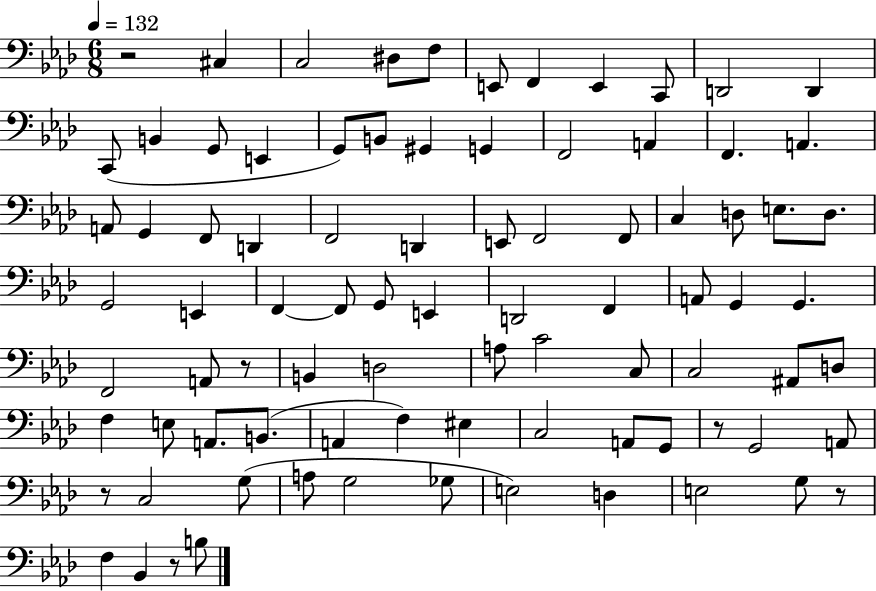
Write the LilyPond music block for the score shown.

{
  \clef bass
  \numericTimeSignature
  \time 6/8
  \key aes \major
  \tempo 4 = 132
  r2 cis4 | c2 dis8 f8 | e,8 f,4 e,4 c,8 | d,2 d,4 | \break c,8( b,4 g,8 e,4 | g,8) b,8 gis,4 g,4 | f,2 a,4 | f,4. a,4. | \break a,8 g,4 f,8 d,4 | f,2 d,4 | e,8 f,2 f,8 | c4 d8 e8. d8. | \break g,2 e,4 | f,4~ f,8 g,8 e,4 | d,2 f,4 | a,8 g,4 g,4. | \break f,2 a,8 r8 | b,4 d2 | a8 c'2 c8 | c2 ais,8 d8 | \break f4 e8 a,8. b,8.( | a,4 f4) eis4 | c2 a,8 g,8 | r8 g,2 a,8 | \break r8 c2 g8( | a8 g2 ges8 | e2) d4 | e2 g8 r8 | \break f4 bes,4 r8 b8 | \bar "|."
}